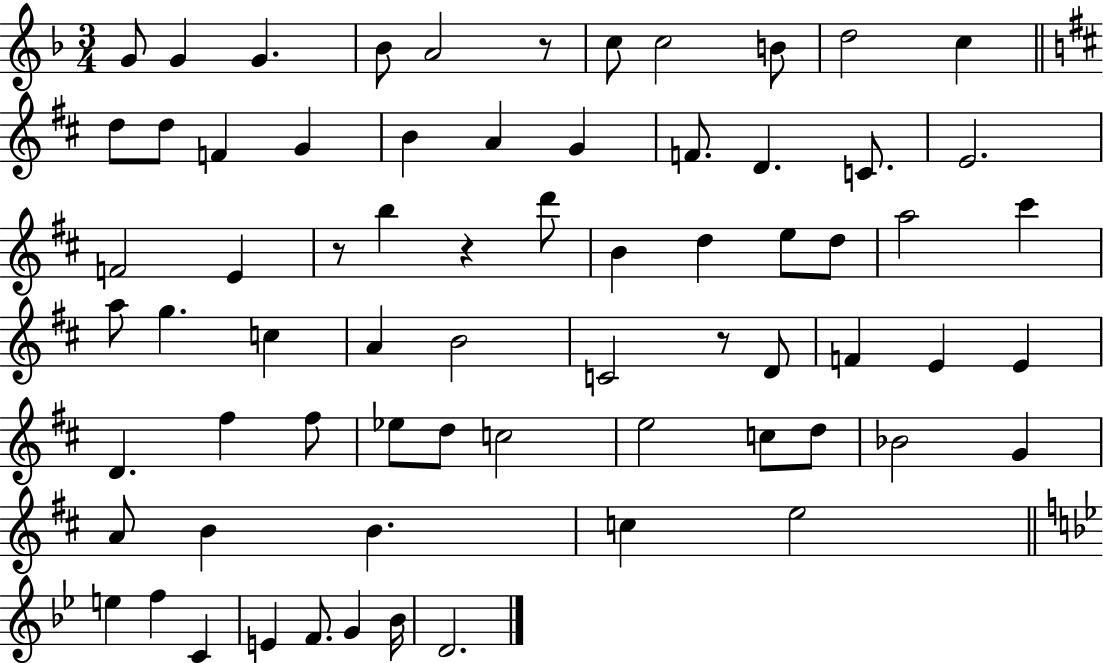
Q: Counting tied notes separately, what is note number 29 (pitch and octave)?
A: D5